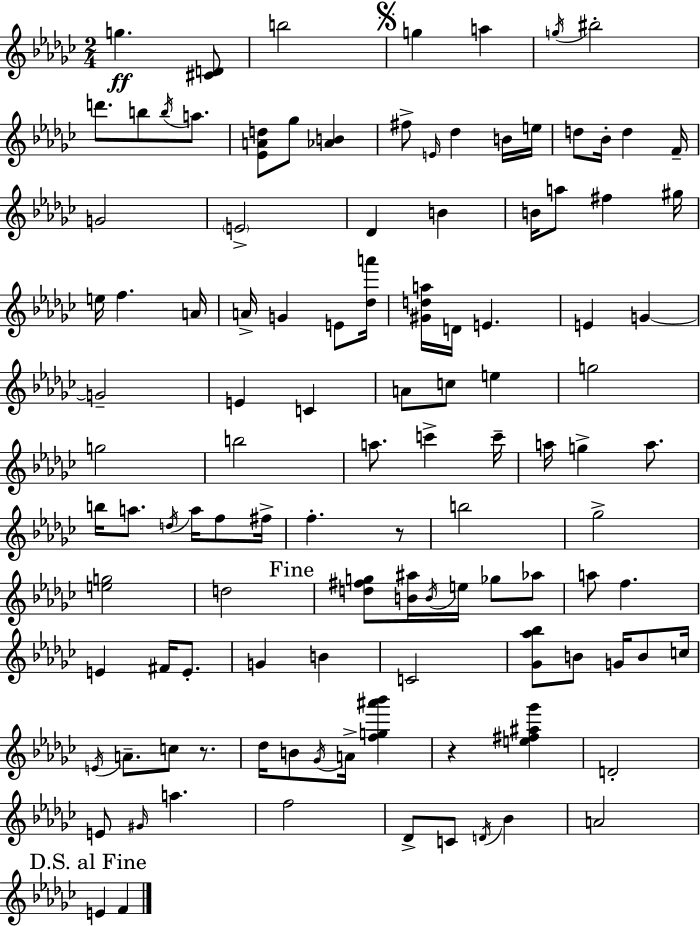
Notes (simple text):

G5/q. [C#4,D4]/e B5/h G5/q A5/q {G5/s} B#5/h D6/e. B5/e {B5/s} A5/e. [Eb4,A4,D5]/e Gb5/e [Ab4,B4]/q F#5/e {E4/s} Db5/q B4/s E5/s D5/e Bb4/s D5/q F4/s G4/h E4/h Db4/q B4/q B4/s A5/e F#5/q G#5/s E5/s F5/q. A4/s A4/s G4/q E4/e [Db5,A6]/s [G#4,D5,A5]/s D4/s E4/q. E4/q G4/q G4/h E4/q C4/q A4/e C5/e E5/q G5/h G5/h B5/h A5/e. C6/q C6/s A5/s G5/q A5/e. B5/s A5/e. {D5/s} A5/s F5/e F#5/s F5/q. R/e B5/h Gb5/h [E5,G5]/h D5/h [D5,F#5,G5]/e [B4,A#5]/s {B4/s} E5/s Gb5/e Ab5/e A5/e F5/q. E4/q F#4/s E4/e. G4/q B4/q C4/h [Gb4,Ab5,Bb5]/e B4/e G4/s B4/e C5/s {E4/s} A4/e. C5/e R/e. Db5/s B4/e {Gb4/s} A4/s [F5,G5,A#6,Bb6]/q R/q [E5,F#5,A#5,Gb6]/q D4/h E4/e {G#4/s} A5/q. F5/h Db4/e C4/e {D4/s} Bb4/q A4/h E4/q F4/q